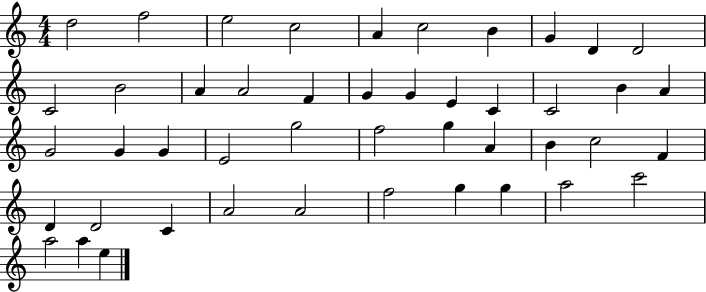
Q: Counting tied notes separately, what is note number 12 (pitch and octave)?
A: B4